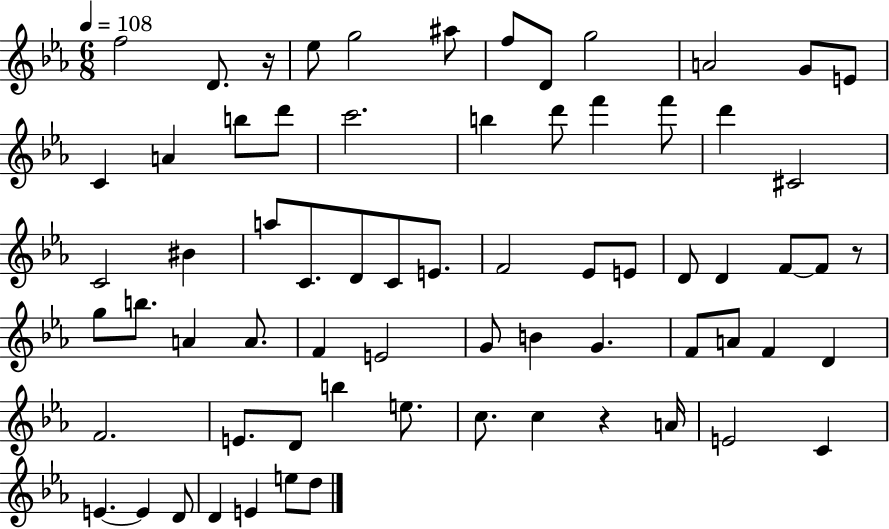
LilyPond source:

{
  \clef treble
  \numericTimeSignature
  \time 6/8
  \key ees \major
  \tempo 4 = 108
  f''2 d'8. r16 | ees''8 g''2 ais''8 | f''8 d'8 g''2 | a'2 g'8 e'8 | \break c'4 a'4 b''8 d'''8 | c'''2. | b''4 d'''8 f'''4 f'''8 | d'''4 cis'2 | \break c'2 bis'4 | a''8 c'8. d'8 c'8 e'8. | f'2 ees'8 e'8 | d'8 d'4 f'8~ f'8 r8 | \break g''8 b''8. a'4 a'8. | f'4 e'2 | g'8 b'4 g'4. | f'8 a'8 f'4 d'4 | \break f'2. | e'8. d'8 b''4 e''8. | c''8. c''4 r4 a'16 | e'2 c'4 | \break e'4.~ e'4 d'8 | d'4 e'4 e''8 d''8 | \bar "|."
}